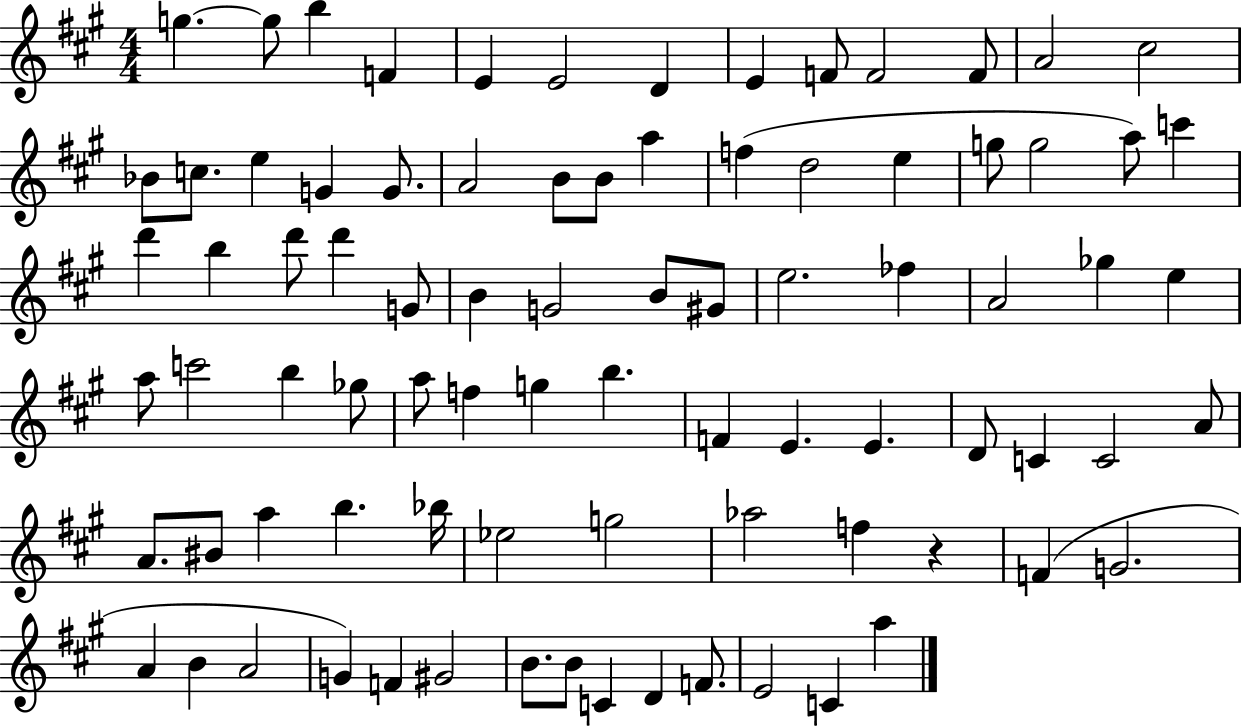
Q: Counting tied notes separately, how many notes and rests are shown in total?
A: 84